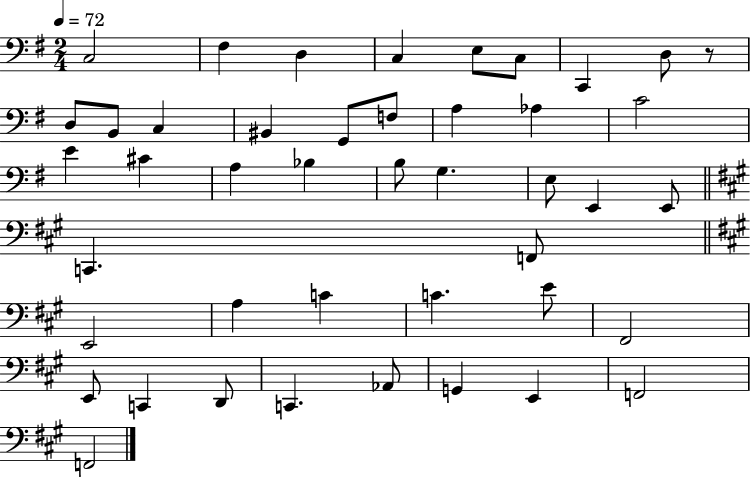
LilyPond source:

{
  \clef bass
  \numericTimeSignature
  \time 2/4
  \key g \major
  \tempo 4 = 72
  c2 | fis4 d4 | c4 e8 c8 | c,4 d8 r8 | \break d8 b,8 c4 | bis,4 g,8 f8 | a4 aes4 | c'2 | \break e'4 cis'4 | a4 bes4 | b8 g4. | e8 e,4 e,8 | \break \bar "||" \break \key a \major c,4. f,8 | \bar "||" \break \key a \major e,2 | a4 c'4 | c'4. e'8 | fis,2 | \break e,8 c,4 d,8 | c,4. aes,8 | g,4 e,4 | f,2 | \break f,2 | \bar "|."
}